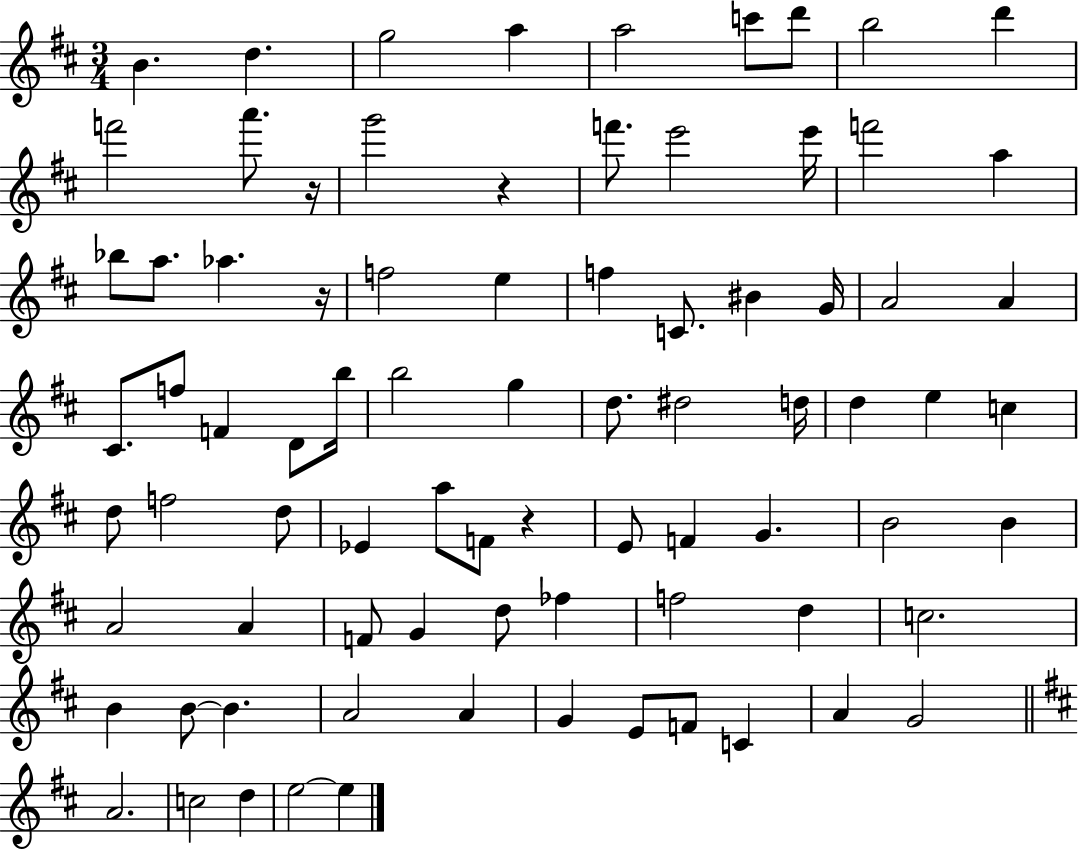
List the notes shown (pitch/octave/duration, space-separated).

B4/q. D5/q. G5/h A5/q A5/h C6/e D6/e B5/h D6/q F6/h A6/e. R/s G6/h R/q F6/e. E6/h E6/s F6/h A5/q Bb5/e A5/e. Ab5/q. R/s F5/h E5/q F5/q C4/e. B#4/q G4/s A4/h A4/q C#4/e. F5/e F4/q D4/e B5/s B5/h G5/q D5/e. D#5/h D5/s D5/q E5/q C5/q D5/e F5/h D5/e Eb4/q A5/e F4/e R/q E4/e F4/q G4/q. B4/h B4/q A4/h A4/q F4/e G4/q D5/e Fb5/q F5/h D5/q C5/h. B4/q B4/e B4/q. A4/h A4/q G4/q E4/e F4/e C4/q A4/q G4/h A4/h. C5/h D5/q E5/h E5/q